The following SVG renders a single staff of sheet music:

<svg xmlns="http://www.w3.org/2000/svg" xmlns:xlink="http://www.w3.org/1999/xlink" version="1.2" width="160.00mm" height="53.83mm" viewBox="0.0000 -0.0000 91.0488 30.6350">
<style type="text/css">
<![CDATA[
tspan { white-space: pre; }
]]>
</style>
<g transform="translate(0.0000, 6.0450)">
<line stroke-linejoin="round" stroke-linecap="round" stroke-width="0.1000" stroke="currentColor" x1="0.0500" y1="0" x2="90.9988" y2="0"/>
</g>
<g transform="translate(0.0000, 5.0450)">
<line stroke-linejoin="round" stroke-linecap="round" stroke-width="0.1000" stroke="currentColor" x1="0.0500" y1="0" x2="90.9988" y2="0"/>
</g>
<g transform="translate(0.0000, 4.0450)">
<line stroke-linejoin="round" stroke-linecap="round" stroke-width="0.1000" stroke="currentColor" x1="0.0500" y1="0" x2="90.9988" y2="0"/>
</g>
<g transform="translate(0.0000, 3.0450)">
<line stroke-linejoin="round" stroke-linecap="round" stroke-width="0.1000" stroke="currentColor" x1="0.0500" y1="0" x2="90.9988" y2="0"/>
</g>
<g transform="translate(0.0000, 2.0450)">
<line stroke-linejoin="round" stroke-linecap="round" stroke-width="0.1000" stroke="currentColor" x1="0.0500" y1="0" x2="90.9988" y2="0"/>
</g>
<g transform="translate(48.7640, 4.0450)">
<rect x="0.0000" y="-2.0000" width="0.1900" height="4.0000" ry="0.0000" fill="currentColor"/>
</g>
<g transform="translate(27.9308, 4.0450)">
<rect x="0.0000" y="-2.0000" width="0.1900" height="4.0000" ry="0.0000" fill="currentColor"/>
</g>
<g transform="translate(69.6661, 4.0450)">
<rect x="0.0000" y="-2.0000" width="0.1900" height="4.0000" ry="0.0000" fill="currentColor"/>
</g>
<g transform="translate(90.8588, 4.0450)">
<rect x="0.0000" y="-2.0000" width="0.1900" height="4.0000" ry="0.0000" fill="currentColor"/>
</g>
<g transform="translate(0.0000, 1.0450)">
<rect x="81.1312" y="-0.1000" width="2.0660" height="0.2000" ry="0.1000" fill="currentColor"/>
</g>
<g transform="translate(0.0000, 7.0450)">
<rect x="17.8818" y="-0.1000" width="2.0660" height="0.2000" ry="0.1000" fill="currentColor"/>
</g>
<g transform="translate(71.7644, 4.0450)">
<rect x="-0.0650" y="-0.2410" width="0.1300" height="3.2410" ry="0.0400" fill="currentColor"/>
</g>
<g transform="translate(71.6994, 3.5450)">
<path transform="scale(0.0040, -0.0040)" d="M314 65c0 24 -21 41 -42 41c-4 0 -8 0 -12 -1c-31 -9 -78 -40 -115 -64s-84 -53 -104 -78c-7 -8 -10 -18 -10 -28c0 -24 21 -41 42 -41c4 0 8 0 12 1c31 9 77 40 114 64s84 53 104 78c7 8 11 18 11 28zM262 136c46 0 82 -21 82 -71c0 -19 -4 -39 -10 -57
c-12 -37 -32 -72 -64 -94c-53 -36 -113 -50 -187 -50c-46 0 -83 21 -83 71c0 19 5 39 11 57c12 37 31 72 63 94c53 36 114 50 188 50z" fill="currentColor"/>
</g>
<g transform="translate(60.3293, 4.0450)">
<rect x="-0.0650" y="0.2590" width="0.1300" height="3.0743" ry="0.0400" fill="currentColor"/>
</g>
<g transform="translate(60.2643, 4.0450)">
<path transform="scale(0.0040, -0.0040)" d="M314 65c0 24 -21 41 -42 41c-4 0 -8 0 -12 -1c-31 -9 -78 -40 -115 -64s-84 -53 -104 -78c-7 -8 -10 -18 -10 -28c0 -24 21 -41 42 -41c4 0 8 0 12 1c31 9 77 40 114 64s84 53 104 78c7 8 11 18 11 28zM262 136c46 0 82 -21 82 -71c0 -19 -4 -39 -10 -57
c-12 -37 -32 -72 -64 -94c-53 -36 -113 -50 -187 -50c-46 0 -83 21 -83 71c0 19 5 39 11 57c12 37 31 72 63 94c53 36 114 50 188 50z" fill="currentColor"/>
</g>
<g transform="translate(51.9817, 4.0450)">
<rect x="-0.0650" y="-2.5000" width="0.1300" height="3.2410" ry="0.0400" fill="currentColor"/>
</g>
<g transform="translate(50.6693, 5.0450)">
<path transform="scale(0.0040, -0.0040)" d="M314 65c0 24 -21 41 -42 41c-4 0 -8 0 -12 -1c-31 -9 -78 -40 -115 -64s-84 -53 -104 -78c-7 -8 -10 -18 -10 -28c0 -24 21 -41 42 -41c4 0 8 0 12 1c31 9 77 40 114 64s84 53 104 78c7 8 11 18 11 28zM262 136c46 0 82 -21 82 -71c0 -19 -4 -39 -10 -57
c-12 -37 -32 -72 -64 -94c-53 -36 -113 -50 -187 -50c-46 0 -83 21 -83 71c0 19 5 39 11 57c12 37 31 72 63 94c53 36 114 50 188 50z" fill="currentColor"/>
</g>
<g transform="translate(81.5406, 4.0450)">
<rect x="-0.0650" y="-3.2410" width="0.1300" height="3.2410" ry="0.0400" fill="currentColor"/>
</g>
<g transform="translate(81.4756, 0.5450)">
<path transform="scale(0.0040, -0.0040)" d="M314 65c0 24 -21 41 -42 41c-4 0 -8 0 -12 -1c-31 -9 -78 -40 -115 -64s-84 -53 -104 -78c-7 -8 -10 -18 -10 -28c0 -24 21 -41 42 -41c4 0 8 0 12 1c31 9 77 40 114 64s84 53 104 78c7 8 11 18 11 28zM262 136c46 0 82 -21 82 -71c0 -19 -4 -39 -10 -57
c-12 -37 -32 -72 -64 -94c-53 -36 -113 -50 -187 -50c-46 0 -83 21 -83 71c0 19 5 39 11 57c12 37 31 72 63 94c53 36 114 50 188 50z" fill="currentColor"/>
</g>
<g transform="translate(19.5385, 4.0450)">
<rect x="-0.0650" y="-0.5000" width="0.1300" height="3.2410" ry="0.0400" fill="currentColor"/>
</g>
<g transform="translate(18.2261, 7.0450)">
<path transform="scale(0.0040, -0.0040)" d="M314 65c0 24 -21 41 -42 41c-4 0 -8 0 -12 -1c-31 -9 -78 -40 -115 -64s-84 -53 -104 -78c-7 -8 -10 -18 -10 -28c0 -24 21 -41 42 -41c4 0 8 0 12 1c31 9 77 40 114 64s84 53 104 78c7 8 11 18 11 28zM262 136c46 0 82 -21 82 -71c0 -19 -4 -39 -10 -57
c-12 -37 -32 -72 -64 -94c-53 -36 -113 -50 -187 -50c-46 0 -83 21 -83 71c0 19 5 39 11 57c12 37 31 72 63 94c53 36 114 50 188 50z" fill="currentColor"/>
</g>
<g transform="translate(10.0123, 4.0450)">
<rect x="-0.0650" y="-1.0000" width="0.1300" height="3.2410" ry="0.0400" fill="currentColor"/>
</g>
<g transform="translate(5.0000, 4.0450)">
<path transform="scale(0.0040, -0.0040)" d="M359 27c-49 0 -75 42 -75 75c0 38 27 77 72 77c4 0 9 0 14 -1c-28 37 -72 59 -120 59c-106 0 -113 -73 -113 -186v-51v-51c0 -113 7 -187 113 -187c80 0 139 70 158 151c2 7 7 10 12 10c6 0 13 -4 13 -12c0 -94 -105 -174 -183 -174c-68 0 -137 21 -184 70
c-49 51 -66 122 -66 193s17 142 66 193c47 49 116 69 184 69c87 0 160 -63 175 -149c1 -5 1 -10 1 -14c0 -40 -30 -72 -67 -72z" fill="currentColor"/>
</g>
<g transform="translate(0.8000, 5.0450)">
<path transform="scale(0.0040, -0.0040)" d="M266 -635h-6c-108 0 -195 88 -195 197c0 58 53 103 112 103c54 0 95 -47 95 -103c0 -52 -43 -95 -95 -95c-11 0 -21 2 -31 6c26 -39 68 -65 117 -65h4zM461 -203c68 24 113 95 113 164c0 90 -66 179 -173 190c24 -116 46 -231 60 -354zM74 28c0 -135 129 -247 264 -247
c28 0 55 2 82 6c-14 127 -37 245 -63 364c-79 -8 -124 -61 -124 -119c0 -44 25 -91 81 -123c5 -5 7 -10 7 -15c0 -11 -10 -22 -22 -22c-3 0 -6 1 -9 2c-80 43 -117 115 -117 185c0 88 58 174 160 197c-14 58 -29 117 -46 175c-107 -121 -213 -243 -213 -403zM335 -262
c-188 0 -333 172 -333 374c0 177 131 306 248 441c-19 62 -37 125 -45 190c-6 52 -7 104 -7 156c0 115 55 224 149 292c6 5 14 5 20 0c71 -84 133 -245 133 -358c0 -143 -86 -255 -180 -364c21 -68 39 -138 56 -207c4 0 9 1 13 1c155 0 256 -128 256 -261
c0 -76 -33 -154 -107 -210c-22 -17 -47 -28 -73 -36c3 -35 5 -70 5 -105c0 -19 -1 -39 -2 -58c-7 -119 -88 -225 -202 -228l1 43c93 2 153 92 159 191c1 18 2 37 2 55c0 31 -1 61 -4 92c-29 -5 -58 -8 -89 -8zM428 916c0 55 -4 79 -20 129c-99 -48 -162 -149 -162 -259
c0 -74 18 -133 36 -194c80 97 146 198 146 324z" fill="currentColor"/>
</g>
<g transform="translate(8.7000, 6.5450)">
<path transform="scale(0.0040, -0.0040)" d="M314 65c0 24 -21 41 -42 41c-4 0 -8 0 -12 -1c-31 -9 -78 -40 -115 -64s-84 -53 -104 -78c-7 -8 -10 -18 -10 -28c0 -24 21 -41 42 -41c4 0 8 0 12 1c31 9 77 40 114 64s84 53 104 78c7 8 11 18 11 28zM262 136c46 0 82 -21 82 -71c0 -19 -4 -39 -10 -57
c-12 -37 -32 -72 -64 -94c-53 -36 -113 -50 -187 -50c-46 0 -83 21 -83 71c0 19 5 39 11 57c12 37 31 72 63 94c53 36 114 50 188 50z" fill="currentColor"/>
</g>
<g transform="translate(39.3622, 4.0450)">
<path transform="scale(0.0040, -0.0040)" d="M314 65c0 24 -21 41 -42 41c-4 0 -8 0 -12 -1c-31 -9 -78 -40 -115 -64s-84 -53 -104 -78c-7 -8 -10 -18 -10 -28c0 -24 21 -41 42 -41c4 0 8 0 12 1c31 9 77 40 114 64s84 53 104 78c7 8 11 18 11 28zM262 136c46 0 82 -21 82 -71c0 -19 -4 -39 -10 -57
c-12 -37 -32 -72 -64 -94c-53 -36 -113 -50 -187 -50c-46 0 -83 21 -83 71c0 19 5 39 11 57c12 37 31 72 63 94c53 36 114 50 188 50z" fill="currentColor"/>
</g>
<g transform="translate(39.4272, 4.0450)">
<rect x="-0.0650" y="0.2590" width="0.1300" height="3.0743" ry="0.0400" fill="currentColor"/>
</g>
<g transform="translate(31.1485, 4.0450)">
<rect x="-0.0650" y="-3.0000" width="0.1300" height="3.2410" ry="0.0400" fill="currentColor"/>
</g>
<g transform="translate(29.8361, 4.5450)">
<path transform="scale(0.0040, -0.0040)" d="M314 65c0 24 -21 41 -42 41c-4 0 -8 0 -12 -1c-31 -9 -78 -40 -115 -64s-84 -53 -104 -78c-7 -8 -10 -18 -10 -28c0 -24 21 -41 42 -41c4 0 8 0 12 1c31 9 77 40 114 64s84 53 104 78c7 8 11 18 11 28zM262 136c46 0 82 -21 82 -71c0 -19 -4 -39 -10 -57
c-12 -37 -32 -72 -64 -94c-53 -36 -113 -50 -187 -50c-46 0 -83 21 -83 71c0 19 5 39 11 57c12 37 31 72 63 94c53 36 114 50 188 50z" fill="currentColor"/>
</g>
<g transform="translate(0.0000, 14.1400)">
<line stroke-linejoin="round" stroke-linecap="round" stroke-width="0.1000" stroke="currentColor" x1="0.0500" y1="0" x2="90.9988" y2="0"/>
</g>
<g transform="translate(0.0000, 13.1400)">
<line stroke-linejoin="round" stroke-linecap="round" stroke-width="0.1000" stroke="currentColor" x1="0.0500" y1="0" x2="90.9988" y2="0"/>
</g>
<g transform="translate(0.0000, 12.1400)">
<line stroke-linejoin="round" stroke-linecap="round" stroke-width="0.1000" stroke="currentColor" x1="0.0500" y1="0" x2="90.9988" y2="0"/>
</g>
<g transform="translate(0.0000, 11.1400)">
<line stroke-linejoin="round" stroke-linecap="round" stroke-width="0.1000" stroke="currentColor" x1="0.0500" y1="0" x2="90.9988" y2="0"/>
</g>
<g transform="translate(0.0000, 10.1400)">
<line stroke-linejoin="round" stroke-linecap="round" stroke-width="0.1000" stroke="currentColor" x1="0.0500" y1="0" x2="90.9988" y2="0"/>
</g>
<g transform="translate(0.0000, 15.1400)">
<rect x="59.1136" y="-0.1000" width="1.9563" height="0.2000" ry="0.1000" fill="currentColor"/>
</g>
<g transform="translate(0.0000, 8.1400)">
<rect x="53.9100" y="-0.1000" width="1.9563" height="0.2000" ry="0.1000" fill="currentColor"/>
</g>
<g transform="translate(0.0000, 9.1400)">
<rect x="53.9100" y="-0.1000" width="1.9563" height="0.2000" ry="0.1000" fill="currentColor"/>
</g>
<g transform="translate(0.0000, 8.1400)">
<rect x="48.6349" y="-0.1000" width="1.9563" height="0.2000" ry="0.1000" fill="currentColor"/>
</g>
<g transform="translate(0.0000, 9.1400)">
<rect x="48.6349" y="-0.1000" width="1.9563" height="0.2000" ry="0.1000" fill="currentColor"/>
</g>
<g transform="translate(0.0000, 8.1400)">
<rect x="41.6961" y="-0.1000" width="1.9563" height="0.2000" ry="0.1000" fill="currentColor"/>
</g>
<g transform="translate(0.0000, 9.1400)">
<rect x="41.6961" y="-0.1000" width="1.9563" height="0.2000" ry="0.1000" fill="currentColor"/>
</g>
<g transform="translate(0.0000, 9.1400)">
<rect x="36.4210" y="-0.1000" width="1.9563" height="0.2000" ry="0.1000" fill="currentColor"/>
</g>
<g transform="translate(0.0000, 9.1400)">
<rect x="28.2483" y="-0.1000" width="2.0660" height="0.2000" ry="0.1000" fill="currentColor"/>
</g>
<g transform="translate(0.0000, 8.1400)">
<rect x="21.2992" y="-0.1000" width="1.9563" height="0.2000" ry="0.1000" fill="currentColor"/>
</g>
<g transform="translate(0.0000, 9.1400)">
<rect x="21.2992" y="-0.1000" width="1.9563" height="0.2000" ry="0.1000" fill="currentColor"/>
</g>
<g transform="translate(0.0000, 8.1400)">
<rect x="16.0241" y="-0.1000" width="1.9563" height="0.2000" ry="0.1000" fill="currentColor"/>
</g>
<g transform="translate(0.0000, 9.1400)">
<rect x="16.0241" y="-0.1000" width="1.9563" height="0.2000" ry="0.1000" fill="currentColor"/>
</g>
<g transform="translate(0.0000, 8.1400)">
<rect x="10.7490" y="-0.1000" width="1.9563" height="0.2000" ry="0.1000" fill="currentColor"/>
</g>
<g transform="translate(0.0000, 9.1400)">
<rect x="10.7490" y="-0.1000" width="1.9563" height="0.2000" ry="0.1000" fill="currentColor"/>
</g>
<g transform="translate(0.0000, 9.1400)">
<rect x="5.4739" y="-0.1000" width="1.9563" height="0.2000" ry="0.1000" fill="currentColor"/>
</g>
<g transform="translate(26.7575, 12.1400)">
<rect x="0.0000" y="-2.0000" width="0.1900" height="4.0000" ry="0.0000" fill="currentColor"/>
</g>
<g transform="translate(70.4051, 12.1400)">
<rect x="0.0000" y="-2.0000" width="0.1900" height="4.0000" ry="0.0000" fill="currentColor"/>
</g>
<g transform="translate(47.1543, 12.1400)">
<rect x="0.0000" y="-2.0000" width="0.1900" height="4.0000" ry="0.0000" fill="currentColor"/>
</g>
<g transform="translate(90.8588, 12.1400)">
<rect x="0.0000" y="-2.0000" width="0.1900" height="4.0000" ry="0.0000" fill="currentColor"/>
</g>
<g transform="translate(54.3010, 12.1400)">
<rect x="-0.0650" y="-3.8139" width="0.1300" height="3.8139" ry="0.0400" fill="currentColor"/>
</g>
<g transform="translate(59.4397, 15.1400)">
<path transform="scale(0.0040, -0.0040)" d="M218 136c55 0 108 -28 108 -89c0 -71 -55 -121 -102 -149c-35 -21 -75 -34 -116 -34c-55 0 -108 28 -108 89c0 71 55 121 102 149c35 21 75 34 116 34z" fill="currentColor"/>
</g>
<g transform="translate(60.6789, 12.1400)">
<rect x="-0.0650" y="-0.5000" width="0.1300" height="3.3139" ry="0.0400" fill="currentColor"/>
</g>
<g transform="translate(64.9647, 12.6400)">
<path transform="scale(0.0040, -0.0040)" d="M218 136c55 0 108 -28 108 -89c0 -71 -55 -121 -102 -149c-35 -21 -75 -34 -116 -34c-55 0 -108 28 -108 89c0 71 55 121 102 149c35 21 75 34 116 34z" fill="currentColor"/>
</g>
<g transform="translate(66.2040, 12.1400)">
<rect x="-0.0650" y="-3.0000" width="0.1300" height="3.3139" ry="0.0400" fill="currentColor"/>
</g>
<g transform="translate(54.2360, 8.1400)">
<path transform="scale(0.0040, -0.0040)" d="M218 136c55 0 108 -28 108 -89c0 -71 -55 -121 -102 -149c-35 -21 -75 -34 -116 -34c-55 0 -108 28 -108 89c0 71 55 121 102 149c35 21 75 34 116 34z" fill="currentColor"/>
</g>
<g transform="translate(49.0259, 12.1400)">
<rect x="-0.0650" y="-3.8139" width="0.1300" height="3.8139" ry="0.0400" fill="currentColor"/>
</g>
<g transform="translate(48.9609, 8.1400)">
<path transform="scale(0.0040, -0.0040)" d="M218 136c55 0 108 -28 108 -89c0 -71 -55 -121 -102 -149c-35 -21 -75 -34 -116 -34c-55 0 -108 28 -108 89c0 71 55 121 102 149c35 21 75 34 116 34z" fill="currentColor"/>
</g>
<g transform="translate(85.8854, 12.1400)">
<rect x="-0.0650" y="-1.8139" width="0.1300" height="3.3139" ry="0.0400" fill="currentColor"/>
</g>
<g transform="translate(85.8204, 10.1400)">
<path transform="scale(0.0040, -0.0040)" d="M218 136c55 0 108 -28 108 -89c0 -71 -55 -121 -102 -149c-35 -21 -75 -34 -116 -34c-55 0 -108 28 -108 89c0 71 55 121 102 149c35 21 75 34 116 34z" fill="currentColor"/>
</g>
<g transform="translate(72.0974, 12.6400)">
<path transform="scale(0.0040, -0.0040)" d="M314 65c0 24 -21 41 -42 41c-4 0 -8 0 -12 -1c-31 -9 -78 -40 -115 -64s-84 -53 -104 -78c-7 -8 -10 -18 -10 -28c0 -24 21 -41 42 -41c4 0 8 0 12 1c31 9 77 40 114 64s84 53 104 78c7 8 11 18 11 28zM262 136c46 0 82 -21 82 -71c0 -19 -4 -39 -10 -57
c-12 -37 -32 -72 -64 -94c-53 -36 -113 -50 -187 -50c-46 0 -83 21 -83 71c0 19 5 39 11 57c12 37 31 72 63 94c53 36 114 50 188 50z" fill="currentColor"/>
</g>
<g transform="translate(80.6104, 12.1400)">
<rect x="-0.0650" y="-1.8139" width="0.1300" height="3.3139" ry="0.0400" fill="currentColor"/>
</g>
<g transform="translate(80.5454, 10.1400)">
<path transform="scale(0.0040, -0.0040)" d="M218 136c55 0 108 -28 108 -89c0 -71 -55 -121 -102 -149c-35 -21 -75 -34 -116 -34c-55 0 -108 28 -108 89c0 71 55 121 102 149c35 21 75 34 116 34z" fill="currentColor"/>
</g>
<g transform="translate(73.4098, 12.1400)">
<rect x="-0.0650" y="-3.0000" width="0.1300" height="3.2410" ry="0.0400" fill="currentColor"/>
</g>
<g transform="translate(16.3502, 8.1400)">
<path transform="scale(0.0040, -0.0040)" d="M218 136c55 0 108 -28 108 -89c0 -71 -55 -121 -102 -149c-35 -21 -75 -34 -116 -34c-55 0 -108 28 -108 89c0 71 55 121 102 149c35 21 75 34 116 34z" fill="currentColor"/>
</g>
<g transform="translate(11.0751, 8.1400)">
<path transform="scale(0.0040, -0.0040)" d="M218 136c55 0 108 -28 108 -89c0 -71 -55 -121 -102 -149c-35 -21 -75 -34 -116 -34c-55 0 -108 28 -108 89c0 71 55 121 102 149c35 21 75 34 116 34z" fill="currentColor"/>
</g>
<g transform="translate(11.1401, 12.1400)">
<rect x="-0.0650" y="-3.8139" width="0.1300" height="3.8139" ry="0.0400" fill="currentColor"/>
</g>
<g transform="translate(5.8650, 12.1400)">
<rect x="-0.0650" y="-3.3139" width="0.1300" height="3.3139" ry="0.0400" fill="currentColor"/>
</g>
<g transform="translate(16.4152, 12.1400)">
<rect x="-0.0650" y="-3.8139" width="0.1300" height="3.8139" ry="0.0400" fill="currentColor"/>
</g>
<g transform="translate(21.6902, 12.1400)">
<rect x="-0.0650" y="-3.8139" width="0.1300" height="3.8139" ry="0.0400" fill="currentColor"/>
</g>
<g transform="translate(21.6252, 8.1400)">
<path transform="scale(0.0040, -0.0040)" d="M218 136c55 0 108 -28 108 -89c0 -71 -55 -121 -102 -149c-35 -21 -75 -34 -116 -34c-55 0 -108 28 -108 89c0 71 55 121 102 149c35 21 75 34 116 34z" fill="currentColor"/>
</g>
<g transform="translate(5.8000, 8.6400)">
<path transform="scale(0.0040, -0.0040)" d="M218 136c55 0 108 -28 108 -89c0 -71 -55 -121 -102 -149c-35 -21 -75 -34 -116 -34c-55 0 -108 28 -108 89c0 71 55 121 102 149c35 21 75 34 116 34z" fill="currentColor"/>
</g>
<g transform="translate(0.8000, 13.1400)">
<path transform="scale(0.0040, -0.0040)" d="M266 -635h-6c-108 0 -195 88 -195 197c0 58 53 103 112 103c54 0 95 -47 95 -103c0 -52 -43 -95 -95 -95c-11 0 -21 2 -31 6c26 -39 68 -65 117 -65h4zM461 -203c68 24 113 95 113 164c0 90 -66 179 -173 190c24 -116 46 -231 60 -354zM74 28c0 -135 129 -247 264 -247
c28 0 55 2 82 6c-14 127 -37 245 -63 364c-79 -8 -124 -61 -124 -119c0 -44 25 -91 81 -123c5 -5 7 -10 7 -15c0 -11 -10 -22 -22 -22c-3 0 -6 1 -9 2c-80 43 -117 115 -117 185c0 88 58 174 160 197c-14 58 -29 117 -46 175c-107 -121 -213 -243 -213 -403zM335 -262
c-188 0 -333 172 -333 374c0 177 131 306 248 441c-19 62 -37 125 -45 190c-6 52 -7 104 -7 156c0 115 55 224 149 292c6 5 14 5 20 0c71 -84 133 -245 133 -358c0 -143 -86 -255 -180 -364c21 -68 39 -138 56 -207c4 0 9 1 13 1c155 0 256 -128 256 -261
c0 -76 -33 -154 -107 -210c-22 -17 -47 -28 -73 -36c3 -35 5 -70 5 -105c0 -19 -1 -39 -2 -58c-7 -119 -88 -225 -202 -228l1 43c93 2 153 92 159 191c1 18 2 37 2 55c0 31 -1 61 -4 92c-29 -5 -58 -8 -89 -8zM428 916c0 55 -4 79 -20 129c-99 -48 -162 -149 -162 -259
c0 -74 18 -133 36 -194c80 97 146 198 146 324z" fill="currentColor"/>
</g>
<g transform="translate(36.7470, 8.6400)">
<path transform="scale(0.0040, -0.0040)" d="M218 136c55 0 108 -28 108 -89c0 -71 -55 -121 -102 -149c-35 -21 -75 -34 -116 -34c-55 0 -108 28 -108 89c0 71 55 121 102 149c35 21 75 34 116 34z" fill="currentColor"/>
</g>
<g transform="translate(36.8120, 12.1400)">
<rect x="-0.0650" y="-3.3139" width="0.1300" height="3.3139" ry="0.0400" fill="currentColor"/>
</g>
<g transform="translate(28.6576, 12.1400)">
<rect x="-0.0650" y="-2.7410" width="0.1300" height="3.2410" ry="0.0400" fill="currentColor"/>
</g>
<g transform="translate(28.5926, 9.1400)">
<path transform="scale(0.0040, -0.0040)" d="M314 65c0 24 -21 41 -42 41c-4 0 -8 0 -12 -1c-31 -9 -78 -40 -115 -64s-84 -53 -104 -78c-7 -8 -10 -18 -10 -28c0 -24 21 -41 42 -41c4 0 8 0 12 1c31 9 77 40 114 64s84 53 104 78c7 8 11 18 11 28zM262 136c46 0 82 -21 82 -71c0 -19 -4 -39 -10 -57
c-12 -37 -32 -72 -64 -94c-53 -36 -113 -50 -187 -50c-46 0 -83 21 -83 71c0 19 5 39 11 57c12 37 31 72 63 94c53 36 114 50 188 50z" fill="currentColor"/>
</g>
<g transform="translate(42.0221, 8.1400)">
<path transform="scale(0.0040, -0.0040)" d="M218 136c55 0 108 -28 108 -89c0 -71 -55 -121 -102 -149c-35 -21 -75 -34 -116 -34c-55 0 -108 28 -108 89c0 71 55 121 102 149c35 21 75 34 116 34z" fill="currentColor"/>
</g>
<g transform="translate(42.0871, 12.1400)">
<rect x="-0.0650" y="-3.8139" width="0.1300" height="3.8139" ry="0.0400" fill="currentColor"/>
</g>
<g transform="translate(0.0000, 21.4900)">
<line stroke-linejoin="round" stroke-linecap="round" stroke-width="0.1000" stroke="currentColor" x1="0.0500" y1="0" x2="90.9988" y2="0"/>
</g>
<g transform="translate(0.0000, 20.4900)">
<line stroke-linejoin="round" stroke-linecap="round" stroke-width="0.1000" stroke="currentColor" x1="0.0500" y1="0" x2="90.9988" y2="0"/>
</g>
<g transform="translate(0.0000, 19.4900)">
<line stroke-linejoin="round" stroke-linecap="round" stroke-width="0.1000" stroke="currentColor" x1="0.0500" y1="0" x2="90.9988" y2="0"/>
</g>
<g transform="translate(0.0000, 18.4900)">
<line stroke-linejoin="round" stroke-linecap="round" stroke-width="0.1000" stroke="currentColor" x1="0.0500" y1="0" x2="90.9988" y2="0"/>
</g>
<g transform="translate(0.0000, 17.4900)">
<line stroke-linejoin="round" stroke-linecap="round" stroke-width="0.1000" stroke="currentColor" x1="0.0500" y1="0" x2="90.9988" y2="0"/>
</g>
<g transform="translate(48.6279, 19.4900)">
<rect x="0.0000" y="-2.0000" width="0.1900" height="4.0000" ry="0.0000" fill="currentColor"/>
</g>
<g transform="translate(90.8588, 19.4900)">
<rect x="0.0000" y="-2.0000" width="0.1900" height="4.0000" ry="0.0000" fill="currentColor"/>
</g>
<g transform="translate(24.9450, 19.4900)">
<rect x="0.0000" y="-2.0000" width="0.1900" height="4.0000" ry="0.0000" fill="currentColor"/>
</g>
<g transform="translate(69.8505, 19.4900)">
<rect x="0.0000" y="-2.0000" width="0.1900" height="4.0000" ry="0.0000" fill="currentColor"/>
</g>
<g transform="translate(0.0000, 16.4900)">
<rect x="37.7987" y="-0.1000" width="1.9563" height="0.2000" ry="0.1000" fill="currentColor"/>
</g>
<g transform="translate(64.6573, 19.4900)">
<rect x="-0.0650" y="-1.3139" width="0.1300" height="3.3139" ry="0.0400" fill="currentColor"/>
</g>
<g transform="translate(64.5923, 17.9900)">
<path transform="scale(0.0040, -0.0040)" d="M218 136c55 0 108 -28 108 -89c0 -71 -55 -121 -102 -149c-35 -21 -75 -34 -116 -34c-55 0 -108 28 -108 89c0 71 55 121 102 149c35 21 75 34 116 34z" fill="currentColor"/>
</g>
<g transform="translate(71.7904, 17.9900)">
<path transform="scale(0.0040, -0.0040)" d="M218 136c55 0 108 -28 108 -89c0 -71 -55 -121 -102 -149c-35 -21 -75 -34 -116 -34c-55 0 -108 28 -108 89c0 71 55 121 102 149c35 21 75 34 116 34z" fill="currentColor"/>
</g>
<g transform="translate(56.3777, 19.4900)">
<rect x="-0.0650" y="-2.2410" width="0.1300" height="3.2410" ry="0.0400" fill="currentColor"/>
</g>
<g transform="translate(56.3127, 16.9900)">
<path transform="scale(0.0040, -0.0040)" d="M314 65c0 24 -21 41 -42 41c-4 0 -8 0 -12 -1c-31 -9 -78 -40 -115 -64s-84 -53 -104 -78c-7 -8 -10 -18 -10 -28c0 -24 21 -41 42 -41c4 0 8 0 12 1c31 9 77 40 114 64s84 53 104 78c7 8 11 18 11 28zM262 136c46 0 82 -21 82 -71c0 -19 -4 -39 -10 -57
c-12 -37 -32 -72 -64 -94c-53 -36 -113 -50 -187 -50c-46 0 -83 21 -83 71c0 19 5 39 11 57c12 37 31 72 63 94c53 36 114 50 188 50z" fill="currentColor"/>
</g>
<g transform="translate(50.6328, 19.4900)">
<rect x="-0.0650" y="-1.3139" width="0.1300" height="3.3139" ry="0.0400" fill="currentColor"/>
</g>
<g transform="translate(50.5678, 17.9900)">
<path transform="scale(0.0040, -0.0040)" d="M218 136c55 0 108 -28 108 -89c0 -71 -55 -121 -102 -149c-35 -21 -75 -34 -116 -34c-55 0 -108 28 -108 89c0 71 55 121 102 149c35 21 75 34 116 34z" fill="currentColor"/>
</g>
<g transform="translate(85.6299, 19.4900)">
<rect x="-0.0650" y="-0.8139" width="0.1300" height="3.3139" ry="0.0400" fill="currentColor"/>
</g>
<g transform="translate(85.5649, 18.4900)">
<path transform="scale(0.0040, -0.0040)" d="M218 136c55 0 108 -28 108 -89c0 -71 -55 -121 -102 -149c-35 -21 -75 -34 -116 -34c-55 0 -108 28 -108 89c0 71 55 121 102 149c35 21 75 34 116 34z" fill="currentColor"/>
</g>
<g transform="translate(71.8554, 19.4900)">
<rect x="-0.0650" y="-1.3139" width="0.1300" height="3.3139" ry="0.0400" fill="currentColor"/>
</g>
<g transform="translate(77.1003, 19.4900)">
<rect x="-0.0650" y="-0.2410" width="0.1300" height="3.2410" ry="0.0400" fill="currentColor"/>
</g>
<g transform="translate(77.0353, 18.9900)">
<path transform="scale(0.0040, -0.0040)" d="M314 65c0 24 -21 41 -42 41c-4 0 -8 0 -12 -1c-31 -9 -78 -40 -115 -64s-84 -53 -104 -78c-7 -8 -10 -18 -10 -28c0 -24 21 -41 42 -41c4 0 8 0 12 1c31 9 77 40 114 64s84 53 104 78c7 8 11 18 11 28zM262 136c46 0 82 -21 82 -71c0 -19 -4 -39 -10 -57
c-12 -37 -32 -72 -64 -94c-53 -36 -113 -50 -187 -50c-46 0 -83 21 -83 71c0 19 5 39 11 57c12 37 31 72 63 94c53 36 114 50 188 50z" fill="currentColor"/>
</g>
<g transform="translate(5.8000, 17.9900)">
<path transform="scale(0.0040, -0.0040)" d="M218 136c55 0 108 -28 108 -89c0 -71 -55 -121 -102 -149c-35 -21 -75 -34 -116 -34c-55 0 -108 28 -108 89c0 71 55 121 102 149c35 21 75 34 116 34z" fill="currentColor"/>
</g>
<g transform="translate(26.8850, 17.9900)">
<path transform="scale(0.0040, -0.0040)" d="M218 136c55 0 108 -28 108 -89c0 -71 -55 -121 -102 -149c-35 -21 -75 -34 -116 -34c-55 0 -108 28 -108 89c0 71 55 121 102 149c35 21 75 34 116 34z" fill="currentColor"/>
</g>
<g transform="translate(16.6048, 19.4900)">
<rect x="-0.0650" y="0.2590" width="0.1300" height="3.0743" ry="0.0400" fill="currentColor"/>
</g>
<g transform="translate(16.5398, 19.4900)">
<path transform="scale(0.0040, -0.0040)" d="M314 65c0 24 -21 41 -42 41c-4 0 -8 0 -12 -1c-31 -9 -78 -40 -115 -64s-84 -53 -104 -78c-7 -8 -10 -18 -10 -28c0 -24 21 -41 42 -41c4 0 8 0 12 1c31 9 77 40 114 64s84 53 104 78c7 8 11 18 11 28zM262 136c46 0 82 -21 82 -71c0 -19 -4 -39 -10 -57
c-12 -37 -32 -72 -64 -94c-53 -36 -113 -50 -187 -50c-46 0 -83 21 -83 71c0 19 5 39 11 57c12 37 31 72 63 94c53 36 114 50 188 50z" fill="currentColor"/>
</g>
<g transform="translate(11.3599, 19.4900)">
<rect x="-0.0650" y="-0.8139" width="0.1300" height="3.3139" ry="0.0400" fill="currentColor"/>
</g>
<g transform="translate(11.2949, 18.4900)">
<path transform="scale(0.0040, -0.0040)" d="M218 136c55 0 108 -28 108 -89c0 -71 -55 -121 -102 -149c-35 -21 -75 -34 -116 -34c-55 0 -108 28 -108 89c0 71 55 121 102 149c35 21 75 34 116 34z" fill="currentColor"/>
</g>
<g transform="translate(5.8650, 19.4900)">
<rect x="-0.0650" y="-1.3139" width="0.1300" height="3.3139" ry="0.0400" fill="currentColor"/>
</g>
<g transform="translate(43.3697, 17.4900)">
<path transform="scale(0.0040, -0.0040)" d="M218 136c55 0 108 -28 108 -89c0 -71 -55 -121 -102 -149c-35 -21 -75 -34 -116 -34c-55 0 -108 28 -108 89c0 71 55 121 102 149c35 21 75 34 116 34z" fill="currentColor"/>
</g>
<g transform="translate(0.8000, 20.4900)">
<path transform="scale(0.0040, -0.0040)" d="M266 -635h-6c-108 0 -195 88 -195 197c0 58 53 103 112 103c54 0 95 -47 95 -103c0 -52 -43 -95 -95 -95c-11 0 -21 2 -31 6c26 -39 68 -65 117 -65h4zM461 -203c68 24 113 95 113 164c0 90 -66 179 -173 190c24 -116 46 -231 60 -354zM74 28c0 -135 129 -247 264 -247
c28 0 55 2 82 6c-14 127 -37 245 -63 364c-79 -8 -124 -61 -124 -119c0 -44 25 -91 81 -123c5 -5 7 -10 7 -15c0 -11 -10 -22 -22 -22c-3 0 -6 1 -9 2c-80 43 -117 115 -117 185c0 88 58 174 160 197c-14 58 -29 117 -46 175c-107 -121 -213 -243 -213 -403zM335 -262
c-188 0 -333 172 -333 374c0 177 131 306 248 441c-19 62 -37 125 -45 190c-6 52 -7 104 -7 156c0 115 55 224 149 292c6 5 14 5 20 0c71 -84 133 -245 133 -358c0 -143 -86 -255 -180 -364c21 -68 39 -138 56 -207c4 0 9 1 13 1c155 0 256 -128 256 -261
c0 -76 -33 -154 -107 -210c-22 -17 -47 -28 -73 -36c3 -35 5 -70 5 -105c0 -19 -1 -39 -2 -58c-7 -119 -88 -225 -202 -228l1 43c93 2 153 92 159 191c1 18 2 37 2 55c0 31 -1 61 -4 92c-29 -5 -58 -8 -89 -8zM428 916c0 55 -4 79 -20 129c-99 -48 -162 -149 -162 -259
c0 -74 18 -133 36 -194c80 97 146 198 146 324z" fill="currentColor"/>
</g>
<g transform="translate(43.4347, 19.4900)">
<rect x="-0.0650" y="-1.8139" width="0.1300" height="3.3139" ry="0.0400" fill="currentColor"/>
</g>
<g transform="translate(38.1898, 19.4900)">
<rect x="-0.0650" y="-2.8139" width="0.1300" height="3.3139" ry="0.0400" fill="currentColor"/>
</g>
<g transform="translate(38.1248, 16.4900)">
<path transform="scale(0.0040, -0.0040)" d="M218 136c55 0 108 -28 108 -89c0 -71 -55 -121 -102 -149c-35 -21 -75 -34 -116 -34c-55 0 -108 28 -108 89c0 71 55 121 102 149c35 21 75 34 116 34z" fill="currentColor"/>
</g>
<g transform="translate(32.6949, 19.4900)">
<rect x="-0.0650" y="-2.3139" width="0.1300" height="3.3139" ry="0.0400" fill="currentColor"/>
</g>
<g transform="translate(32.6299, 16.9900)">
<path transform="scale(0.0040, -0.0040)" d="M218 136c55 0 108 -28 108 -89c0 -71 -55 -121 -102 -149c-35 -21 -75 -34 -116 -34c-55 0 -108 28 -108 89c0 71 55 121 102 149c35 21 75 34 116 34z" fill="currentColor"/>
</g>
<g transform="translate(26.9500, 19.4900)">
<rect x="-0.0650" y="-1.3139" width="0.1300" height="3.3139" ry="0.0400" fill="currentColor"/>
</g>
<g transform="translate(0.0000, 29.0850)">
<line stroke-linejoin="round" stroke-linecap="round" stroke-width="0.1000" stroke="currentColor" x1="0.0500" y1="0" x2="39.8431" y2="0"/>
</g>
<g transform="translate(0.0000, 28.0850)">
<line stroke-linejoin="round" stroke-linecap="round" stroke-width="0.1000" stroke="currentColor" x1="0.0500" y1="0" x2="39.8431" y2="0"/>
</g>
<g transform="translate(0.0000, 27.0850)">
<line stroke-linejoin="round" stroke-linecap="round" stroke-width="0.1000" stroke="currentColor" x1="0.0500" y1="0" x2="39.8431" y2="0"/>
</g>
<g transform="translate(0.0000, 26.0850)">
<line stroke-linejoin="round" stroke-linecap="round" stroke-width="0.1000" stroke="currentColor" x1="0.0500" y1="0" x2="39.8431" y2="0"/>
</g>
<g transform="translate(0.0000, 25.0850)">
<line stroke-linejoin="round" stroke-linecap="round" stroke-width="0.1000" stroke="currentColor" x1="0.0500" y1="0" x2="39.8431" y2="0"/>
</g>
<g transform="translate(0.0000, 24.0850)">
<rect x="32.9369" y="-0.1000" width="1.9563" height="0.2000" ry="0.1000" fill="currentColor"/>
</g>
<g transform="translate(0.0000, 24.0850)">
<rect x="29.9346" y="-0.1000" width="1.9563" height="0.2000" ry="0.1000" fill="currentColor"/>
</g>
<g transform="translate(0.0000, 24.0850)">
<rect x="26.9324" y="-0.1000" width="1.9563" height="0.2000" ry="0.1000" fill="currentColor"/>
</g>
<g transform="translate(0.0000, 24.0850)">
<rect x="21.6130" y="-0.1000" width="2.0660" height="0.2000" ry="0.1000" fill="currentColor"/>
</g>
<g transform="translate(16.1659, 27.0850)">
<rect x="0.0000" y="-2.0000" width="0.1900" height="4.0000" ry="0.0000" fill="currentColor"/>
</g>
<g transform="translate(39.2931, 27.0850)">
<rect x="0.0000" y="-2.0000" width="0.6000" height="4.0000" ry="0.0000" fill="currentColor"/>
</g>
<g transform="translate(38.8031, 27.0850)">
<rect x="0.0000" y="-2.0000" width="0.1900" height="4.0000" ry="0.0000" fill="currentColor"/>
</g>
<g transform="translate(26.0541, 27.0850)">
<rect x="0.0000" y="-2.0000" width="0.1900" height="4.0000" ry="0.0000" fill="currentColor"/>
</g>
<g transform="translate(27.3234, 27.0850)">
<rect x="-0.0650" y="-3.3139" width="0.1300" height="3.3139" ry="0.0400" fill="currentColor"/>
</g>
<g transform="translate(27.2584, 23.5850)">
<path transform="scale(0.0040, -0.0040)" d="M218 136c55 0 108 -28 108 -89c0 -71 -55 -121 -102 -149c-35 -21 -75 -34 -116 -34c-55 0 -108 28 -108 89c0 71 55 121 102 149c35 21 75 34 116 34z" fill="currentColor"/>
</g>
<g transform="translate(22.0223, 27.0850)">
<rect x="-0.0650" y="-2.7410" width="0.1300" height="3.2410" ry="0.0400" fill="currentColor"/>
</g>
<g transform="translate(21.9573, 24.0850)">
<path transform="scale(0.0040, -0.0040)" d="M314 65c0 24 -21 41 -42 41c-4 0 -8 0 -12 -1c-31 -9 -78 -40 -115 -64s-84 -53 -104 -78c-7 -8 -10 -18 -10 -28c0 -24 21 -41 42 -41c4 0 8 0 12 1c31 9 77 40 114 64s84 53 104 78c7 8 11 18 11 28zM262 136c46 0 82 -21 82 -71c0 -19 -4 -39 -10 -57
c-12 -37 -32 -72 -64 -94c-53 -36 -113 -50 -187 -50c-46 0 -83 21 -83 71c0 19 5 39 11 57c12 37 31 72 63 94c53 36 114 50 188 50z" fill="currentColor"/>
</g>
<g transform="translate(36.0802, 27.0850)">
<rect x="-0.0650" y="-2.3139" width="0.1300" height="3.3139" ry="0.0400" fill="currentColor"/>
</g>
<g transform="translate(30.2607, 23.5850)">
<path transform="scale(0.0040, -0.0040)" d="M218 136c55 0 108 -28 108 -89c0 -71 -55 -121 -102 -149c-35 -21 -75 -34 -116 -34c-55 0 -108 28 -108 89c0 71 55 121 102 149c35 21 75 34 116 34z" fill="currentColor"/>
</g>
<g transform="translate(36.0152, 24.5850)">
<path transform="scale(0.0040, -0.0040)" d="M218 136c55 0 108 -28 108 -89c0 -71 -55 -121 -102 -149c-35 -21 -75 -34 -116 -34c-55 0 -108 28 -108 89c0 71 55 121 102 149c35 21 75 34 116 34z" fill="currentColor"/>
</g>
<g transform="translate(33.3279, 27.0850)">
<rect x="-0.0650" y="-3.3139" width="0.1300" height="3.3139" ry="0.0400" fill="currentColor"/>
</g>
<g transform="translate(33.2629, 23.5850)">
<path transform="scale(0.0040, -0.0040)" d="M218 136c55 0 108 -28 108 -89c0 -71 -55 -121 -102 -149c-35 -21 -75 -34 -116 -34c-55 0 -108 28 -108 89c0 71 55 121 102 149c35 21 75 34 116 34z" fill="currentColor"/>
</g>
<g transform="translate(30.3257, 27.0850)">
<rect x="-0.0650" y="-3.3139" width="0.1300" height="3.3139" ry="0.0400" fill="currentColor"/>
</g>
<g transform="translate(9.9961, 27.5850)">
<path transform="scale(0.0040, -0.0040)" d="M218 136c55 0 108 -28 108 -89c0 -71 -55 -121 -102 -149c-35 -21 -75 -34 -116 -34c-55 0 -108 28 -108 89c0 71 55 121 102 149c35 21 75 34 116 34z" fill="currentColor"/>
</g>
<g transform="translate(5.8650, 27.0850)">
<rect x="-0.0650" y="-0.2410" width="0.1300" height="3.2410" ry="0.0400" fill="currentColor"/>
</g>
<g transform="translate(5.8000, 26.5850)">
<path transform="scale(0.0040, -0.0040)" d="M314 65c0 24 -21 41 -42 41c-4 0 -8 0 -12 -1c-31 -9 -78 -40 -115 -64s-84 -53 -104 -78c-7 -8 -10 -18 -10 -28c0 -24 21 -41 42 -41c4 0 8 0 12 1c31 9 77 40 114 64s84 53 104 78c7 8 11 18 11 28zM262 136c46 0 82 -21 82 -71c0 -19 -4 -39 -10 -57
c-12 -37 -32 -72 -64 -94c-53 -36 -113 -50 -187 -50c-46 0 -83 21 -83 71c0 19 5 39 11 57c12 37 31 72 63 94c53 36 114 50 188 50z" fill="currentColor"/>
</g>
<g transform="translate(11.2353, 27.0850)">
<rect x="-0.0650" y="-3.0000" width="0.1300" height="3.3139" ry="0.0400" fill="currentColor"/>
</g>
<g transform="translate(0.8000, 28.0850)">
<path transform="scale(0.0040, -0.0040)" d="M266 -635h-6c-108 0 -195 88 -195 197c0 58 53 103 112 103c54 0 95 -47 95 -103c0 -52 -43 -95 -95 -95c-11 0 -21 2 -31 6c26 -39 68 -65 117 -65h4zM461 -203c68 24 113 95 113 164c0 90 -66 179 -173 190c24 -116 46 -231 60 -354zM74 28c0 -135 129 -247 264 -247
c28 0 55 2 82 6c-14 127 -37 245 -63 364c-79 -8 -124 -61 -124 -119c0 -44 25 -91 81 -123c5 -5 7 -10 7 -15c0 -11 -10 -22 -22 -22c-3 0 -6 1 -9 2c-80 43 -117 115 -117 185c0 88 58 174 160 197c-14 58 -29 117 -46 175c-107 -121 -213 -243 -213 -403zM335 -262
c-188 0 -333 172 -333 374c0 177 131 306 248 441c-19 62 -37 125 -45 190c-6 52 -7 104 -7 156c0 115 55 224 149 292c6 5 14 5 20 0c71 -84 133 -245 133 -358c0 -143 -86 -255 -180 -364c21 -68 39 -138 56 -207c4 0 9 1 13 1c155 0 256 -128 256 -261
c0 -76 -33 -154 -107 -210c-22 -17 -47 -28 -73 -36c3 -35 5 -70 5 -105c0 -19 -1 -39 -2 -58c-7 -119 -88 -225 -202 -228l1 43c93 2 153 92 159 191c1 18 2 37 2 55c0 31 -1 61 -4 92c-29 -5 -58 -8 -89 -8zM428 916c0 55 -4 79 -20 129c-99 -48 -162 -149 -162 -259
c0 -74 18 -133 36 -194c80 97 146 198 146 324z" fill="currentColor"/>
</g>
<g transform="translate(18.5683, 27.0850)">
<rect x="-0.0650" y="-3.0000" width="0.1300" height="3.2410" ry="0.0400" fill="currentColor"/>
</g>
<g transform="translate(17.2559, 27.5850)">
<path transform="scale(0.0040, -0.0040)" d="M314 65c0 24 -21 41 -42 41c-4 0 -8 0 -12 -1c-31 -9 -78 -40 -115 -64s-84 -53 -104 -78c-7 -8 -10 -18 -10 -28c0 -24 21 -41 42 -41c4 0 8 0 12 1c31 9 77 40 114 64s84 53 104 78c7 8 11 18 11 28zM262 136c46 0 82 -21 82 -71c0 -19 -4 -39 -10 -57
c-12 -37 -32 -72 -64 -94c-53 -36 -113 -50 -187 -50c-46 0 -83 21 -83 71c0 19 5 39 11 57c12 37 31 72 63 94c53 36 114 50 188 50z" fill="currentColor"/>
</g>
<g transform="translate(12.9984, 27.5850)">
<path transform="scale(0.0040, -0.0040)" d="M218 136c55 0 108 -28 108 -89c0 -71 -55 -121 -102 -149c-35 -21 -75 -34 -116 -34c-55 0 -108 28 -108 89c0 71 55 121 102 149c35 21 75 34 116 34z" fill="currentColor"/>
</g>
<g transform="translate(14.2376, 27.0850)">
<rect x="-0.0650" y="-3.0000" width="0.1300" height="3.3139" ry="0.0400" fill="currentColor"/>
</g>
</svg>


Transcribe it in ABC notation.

X:1
T:
M:C
L:1/8
K:C
D4 C4 | A4 B4 | G4 B4 | c4 b4 |
b2 c'2 c'2 c'2 | a4 b2 c'2 | c'2 c'2 C2 A2 | A4 f2 f2 |
e2 d2 B4 | e2 g2 a2 f2 | e2 g4 e2 | e2 c4 d2 |
c4 A2 A2 | A4 a4 | b2 b2 b2 g2 |]